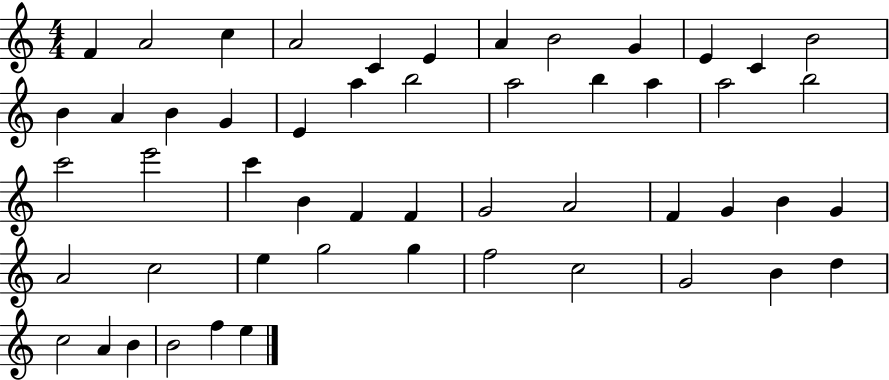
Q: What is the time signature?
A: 4/4